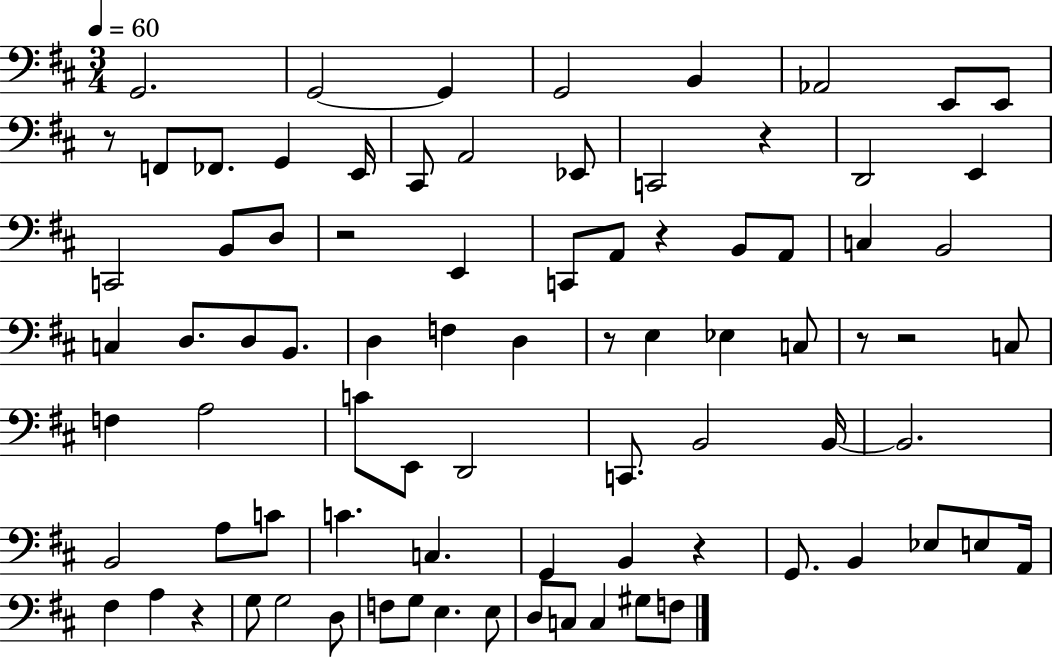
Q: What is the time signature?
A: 3/4